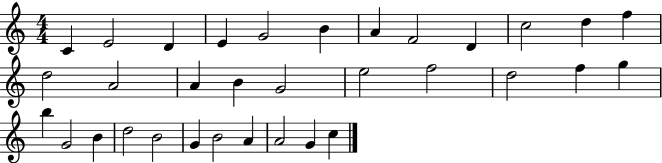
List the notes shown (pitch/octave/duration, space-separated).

C4/q E4/h D4/q E4/q G4/h B4/q A4/q F4/h D4/q C5/h D5/q F5/q D5/h A4/h A4/q B4/q G4/h E5/h F5/h D5/h F5/q G5/q B5/q G4/h B4/q D5/h B4/h G4/q B4/h A4/q A4/h G4/q C5/q